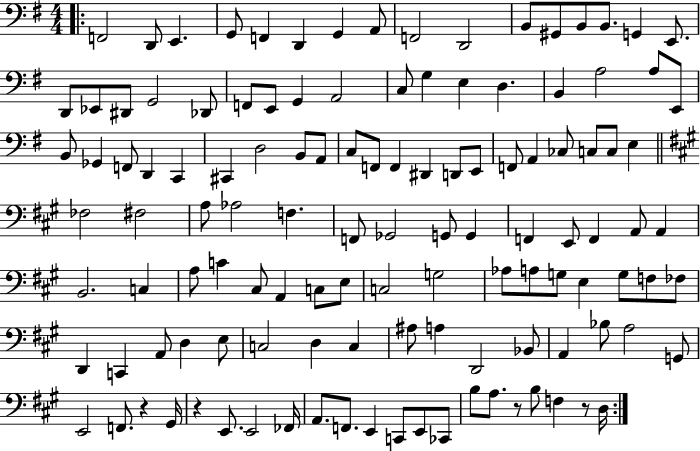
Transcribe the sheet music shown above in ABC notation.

X:1
T:
M:4/4
L:1/8
K:G clef=bass
|: =F,,4 D,, E,,3 | G,, =F,,2 D,,2 G,,2 A,, | =F,,4 D,,4 | B,, ^G,, B,, B,,3/2 =G,,2 E,,3/2 |
D,, _E,, ^D,, G,,4 _D,, | =F,, E,, G,,2 A,,4 | C, G,2 E,2 D,3 | B,,2 A,4 A, E,, |
B,, _G,,2 =F,, D,,2 C,,2 | ^C,,2 D,4 B,, A,, | C, =F,, =F,,2 ^D,,2 =D,, E,, | =F,, A,,2 _C, =C, =C, E,2 ||
K:A clef=bass
_F,4 ^F,4 | A, _A,4 =F,3 | =F,, _G,,4 =G,, =G,,2 | =F,,2 E,, =F,,2 A,, A,,2 |
B,,6 =C,2 | A, =C2 ^C, A,,2 =C, E, | =C,4 =G,4 | _A, =A, =G, E,2 =G, =F, _F, |
D,,2 =C,,2 A,, D,2 E, | =C,4 D,2 =C,2 | ^A, =A,2 D,,4 _B,, | A,,2 _B, A,4 =G,, |
E,,4 =F,,3/2 z2 G,,/2 | z2 E,,3/2 E,,4 _F,,/2 | A,,3/2 =F,,3/2 E,,2 =C,, E,, _C,, | B, A,3/2 z B, =F,2 z D,/2 :|